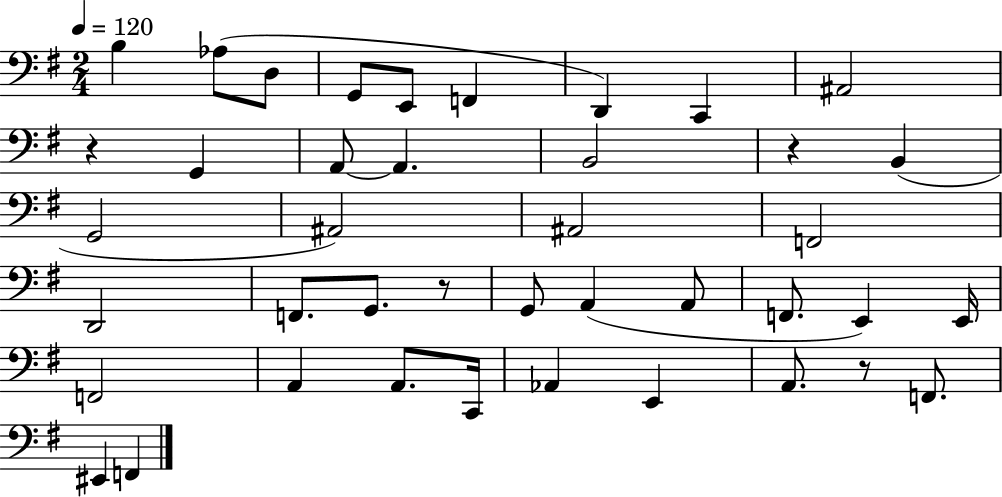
X:1
T:
M:2/4
L:1/8
Q:1/4=120
K:G clef=bass
B,2 (_A, D, | G,, E,, =F,,2 | D,,2) C,,2 | ^A,,4 |
z2 G,,2 | A,,- A,,3 | B,,4 | z2 (B,,2 |
G,,4 | ^A,,4) | ^A,,4 | =F,,4 |
D,,4 | =F,,3/2 G,,3/2 z | G,, (A,,2 A,, | =F,,3/2 E,,2) E,,/2 |
=F,,4 | A,,2 A,,3/2 C,,/2 | _A,,2 E,,2 | A,,3/2 z =F,,3/2 |
^E,,2 =F,,2 |]